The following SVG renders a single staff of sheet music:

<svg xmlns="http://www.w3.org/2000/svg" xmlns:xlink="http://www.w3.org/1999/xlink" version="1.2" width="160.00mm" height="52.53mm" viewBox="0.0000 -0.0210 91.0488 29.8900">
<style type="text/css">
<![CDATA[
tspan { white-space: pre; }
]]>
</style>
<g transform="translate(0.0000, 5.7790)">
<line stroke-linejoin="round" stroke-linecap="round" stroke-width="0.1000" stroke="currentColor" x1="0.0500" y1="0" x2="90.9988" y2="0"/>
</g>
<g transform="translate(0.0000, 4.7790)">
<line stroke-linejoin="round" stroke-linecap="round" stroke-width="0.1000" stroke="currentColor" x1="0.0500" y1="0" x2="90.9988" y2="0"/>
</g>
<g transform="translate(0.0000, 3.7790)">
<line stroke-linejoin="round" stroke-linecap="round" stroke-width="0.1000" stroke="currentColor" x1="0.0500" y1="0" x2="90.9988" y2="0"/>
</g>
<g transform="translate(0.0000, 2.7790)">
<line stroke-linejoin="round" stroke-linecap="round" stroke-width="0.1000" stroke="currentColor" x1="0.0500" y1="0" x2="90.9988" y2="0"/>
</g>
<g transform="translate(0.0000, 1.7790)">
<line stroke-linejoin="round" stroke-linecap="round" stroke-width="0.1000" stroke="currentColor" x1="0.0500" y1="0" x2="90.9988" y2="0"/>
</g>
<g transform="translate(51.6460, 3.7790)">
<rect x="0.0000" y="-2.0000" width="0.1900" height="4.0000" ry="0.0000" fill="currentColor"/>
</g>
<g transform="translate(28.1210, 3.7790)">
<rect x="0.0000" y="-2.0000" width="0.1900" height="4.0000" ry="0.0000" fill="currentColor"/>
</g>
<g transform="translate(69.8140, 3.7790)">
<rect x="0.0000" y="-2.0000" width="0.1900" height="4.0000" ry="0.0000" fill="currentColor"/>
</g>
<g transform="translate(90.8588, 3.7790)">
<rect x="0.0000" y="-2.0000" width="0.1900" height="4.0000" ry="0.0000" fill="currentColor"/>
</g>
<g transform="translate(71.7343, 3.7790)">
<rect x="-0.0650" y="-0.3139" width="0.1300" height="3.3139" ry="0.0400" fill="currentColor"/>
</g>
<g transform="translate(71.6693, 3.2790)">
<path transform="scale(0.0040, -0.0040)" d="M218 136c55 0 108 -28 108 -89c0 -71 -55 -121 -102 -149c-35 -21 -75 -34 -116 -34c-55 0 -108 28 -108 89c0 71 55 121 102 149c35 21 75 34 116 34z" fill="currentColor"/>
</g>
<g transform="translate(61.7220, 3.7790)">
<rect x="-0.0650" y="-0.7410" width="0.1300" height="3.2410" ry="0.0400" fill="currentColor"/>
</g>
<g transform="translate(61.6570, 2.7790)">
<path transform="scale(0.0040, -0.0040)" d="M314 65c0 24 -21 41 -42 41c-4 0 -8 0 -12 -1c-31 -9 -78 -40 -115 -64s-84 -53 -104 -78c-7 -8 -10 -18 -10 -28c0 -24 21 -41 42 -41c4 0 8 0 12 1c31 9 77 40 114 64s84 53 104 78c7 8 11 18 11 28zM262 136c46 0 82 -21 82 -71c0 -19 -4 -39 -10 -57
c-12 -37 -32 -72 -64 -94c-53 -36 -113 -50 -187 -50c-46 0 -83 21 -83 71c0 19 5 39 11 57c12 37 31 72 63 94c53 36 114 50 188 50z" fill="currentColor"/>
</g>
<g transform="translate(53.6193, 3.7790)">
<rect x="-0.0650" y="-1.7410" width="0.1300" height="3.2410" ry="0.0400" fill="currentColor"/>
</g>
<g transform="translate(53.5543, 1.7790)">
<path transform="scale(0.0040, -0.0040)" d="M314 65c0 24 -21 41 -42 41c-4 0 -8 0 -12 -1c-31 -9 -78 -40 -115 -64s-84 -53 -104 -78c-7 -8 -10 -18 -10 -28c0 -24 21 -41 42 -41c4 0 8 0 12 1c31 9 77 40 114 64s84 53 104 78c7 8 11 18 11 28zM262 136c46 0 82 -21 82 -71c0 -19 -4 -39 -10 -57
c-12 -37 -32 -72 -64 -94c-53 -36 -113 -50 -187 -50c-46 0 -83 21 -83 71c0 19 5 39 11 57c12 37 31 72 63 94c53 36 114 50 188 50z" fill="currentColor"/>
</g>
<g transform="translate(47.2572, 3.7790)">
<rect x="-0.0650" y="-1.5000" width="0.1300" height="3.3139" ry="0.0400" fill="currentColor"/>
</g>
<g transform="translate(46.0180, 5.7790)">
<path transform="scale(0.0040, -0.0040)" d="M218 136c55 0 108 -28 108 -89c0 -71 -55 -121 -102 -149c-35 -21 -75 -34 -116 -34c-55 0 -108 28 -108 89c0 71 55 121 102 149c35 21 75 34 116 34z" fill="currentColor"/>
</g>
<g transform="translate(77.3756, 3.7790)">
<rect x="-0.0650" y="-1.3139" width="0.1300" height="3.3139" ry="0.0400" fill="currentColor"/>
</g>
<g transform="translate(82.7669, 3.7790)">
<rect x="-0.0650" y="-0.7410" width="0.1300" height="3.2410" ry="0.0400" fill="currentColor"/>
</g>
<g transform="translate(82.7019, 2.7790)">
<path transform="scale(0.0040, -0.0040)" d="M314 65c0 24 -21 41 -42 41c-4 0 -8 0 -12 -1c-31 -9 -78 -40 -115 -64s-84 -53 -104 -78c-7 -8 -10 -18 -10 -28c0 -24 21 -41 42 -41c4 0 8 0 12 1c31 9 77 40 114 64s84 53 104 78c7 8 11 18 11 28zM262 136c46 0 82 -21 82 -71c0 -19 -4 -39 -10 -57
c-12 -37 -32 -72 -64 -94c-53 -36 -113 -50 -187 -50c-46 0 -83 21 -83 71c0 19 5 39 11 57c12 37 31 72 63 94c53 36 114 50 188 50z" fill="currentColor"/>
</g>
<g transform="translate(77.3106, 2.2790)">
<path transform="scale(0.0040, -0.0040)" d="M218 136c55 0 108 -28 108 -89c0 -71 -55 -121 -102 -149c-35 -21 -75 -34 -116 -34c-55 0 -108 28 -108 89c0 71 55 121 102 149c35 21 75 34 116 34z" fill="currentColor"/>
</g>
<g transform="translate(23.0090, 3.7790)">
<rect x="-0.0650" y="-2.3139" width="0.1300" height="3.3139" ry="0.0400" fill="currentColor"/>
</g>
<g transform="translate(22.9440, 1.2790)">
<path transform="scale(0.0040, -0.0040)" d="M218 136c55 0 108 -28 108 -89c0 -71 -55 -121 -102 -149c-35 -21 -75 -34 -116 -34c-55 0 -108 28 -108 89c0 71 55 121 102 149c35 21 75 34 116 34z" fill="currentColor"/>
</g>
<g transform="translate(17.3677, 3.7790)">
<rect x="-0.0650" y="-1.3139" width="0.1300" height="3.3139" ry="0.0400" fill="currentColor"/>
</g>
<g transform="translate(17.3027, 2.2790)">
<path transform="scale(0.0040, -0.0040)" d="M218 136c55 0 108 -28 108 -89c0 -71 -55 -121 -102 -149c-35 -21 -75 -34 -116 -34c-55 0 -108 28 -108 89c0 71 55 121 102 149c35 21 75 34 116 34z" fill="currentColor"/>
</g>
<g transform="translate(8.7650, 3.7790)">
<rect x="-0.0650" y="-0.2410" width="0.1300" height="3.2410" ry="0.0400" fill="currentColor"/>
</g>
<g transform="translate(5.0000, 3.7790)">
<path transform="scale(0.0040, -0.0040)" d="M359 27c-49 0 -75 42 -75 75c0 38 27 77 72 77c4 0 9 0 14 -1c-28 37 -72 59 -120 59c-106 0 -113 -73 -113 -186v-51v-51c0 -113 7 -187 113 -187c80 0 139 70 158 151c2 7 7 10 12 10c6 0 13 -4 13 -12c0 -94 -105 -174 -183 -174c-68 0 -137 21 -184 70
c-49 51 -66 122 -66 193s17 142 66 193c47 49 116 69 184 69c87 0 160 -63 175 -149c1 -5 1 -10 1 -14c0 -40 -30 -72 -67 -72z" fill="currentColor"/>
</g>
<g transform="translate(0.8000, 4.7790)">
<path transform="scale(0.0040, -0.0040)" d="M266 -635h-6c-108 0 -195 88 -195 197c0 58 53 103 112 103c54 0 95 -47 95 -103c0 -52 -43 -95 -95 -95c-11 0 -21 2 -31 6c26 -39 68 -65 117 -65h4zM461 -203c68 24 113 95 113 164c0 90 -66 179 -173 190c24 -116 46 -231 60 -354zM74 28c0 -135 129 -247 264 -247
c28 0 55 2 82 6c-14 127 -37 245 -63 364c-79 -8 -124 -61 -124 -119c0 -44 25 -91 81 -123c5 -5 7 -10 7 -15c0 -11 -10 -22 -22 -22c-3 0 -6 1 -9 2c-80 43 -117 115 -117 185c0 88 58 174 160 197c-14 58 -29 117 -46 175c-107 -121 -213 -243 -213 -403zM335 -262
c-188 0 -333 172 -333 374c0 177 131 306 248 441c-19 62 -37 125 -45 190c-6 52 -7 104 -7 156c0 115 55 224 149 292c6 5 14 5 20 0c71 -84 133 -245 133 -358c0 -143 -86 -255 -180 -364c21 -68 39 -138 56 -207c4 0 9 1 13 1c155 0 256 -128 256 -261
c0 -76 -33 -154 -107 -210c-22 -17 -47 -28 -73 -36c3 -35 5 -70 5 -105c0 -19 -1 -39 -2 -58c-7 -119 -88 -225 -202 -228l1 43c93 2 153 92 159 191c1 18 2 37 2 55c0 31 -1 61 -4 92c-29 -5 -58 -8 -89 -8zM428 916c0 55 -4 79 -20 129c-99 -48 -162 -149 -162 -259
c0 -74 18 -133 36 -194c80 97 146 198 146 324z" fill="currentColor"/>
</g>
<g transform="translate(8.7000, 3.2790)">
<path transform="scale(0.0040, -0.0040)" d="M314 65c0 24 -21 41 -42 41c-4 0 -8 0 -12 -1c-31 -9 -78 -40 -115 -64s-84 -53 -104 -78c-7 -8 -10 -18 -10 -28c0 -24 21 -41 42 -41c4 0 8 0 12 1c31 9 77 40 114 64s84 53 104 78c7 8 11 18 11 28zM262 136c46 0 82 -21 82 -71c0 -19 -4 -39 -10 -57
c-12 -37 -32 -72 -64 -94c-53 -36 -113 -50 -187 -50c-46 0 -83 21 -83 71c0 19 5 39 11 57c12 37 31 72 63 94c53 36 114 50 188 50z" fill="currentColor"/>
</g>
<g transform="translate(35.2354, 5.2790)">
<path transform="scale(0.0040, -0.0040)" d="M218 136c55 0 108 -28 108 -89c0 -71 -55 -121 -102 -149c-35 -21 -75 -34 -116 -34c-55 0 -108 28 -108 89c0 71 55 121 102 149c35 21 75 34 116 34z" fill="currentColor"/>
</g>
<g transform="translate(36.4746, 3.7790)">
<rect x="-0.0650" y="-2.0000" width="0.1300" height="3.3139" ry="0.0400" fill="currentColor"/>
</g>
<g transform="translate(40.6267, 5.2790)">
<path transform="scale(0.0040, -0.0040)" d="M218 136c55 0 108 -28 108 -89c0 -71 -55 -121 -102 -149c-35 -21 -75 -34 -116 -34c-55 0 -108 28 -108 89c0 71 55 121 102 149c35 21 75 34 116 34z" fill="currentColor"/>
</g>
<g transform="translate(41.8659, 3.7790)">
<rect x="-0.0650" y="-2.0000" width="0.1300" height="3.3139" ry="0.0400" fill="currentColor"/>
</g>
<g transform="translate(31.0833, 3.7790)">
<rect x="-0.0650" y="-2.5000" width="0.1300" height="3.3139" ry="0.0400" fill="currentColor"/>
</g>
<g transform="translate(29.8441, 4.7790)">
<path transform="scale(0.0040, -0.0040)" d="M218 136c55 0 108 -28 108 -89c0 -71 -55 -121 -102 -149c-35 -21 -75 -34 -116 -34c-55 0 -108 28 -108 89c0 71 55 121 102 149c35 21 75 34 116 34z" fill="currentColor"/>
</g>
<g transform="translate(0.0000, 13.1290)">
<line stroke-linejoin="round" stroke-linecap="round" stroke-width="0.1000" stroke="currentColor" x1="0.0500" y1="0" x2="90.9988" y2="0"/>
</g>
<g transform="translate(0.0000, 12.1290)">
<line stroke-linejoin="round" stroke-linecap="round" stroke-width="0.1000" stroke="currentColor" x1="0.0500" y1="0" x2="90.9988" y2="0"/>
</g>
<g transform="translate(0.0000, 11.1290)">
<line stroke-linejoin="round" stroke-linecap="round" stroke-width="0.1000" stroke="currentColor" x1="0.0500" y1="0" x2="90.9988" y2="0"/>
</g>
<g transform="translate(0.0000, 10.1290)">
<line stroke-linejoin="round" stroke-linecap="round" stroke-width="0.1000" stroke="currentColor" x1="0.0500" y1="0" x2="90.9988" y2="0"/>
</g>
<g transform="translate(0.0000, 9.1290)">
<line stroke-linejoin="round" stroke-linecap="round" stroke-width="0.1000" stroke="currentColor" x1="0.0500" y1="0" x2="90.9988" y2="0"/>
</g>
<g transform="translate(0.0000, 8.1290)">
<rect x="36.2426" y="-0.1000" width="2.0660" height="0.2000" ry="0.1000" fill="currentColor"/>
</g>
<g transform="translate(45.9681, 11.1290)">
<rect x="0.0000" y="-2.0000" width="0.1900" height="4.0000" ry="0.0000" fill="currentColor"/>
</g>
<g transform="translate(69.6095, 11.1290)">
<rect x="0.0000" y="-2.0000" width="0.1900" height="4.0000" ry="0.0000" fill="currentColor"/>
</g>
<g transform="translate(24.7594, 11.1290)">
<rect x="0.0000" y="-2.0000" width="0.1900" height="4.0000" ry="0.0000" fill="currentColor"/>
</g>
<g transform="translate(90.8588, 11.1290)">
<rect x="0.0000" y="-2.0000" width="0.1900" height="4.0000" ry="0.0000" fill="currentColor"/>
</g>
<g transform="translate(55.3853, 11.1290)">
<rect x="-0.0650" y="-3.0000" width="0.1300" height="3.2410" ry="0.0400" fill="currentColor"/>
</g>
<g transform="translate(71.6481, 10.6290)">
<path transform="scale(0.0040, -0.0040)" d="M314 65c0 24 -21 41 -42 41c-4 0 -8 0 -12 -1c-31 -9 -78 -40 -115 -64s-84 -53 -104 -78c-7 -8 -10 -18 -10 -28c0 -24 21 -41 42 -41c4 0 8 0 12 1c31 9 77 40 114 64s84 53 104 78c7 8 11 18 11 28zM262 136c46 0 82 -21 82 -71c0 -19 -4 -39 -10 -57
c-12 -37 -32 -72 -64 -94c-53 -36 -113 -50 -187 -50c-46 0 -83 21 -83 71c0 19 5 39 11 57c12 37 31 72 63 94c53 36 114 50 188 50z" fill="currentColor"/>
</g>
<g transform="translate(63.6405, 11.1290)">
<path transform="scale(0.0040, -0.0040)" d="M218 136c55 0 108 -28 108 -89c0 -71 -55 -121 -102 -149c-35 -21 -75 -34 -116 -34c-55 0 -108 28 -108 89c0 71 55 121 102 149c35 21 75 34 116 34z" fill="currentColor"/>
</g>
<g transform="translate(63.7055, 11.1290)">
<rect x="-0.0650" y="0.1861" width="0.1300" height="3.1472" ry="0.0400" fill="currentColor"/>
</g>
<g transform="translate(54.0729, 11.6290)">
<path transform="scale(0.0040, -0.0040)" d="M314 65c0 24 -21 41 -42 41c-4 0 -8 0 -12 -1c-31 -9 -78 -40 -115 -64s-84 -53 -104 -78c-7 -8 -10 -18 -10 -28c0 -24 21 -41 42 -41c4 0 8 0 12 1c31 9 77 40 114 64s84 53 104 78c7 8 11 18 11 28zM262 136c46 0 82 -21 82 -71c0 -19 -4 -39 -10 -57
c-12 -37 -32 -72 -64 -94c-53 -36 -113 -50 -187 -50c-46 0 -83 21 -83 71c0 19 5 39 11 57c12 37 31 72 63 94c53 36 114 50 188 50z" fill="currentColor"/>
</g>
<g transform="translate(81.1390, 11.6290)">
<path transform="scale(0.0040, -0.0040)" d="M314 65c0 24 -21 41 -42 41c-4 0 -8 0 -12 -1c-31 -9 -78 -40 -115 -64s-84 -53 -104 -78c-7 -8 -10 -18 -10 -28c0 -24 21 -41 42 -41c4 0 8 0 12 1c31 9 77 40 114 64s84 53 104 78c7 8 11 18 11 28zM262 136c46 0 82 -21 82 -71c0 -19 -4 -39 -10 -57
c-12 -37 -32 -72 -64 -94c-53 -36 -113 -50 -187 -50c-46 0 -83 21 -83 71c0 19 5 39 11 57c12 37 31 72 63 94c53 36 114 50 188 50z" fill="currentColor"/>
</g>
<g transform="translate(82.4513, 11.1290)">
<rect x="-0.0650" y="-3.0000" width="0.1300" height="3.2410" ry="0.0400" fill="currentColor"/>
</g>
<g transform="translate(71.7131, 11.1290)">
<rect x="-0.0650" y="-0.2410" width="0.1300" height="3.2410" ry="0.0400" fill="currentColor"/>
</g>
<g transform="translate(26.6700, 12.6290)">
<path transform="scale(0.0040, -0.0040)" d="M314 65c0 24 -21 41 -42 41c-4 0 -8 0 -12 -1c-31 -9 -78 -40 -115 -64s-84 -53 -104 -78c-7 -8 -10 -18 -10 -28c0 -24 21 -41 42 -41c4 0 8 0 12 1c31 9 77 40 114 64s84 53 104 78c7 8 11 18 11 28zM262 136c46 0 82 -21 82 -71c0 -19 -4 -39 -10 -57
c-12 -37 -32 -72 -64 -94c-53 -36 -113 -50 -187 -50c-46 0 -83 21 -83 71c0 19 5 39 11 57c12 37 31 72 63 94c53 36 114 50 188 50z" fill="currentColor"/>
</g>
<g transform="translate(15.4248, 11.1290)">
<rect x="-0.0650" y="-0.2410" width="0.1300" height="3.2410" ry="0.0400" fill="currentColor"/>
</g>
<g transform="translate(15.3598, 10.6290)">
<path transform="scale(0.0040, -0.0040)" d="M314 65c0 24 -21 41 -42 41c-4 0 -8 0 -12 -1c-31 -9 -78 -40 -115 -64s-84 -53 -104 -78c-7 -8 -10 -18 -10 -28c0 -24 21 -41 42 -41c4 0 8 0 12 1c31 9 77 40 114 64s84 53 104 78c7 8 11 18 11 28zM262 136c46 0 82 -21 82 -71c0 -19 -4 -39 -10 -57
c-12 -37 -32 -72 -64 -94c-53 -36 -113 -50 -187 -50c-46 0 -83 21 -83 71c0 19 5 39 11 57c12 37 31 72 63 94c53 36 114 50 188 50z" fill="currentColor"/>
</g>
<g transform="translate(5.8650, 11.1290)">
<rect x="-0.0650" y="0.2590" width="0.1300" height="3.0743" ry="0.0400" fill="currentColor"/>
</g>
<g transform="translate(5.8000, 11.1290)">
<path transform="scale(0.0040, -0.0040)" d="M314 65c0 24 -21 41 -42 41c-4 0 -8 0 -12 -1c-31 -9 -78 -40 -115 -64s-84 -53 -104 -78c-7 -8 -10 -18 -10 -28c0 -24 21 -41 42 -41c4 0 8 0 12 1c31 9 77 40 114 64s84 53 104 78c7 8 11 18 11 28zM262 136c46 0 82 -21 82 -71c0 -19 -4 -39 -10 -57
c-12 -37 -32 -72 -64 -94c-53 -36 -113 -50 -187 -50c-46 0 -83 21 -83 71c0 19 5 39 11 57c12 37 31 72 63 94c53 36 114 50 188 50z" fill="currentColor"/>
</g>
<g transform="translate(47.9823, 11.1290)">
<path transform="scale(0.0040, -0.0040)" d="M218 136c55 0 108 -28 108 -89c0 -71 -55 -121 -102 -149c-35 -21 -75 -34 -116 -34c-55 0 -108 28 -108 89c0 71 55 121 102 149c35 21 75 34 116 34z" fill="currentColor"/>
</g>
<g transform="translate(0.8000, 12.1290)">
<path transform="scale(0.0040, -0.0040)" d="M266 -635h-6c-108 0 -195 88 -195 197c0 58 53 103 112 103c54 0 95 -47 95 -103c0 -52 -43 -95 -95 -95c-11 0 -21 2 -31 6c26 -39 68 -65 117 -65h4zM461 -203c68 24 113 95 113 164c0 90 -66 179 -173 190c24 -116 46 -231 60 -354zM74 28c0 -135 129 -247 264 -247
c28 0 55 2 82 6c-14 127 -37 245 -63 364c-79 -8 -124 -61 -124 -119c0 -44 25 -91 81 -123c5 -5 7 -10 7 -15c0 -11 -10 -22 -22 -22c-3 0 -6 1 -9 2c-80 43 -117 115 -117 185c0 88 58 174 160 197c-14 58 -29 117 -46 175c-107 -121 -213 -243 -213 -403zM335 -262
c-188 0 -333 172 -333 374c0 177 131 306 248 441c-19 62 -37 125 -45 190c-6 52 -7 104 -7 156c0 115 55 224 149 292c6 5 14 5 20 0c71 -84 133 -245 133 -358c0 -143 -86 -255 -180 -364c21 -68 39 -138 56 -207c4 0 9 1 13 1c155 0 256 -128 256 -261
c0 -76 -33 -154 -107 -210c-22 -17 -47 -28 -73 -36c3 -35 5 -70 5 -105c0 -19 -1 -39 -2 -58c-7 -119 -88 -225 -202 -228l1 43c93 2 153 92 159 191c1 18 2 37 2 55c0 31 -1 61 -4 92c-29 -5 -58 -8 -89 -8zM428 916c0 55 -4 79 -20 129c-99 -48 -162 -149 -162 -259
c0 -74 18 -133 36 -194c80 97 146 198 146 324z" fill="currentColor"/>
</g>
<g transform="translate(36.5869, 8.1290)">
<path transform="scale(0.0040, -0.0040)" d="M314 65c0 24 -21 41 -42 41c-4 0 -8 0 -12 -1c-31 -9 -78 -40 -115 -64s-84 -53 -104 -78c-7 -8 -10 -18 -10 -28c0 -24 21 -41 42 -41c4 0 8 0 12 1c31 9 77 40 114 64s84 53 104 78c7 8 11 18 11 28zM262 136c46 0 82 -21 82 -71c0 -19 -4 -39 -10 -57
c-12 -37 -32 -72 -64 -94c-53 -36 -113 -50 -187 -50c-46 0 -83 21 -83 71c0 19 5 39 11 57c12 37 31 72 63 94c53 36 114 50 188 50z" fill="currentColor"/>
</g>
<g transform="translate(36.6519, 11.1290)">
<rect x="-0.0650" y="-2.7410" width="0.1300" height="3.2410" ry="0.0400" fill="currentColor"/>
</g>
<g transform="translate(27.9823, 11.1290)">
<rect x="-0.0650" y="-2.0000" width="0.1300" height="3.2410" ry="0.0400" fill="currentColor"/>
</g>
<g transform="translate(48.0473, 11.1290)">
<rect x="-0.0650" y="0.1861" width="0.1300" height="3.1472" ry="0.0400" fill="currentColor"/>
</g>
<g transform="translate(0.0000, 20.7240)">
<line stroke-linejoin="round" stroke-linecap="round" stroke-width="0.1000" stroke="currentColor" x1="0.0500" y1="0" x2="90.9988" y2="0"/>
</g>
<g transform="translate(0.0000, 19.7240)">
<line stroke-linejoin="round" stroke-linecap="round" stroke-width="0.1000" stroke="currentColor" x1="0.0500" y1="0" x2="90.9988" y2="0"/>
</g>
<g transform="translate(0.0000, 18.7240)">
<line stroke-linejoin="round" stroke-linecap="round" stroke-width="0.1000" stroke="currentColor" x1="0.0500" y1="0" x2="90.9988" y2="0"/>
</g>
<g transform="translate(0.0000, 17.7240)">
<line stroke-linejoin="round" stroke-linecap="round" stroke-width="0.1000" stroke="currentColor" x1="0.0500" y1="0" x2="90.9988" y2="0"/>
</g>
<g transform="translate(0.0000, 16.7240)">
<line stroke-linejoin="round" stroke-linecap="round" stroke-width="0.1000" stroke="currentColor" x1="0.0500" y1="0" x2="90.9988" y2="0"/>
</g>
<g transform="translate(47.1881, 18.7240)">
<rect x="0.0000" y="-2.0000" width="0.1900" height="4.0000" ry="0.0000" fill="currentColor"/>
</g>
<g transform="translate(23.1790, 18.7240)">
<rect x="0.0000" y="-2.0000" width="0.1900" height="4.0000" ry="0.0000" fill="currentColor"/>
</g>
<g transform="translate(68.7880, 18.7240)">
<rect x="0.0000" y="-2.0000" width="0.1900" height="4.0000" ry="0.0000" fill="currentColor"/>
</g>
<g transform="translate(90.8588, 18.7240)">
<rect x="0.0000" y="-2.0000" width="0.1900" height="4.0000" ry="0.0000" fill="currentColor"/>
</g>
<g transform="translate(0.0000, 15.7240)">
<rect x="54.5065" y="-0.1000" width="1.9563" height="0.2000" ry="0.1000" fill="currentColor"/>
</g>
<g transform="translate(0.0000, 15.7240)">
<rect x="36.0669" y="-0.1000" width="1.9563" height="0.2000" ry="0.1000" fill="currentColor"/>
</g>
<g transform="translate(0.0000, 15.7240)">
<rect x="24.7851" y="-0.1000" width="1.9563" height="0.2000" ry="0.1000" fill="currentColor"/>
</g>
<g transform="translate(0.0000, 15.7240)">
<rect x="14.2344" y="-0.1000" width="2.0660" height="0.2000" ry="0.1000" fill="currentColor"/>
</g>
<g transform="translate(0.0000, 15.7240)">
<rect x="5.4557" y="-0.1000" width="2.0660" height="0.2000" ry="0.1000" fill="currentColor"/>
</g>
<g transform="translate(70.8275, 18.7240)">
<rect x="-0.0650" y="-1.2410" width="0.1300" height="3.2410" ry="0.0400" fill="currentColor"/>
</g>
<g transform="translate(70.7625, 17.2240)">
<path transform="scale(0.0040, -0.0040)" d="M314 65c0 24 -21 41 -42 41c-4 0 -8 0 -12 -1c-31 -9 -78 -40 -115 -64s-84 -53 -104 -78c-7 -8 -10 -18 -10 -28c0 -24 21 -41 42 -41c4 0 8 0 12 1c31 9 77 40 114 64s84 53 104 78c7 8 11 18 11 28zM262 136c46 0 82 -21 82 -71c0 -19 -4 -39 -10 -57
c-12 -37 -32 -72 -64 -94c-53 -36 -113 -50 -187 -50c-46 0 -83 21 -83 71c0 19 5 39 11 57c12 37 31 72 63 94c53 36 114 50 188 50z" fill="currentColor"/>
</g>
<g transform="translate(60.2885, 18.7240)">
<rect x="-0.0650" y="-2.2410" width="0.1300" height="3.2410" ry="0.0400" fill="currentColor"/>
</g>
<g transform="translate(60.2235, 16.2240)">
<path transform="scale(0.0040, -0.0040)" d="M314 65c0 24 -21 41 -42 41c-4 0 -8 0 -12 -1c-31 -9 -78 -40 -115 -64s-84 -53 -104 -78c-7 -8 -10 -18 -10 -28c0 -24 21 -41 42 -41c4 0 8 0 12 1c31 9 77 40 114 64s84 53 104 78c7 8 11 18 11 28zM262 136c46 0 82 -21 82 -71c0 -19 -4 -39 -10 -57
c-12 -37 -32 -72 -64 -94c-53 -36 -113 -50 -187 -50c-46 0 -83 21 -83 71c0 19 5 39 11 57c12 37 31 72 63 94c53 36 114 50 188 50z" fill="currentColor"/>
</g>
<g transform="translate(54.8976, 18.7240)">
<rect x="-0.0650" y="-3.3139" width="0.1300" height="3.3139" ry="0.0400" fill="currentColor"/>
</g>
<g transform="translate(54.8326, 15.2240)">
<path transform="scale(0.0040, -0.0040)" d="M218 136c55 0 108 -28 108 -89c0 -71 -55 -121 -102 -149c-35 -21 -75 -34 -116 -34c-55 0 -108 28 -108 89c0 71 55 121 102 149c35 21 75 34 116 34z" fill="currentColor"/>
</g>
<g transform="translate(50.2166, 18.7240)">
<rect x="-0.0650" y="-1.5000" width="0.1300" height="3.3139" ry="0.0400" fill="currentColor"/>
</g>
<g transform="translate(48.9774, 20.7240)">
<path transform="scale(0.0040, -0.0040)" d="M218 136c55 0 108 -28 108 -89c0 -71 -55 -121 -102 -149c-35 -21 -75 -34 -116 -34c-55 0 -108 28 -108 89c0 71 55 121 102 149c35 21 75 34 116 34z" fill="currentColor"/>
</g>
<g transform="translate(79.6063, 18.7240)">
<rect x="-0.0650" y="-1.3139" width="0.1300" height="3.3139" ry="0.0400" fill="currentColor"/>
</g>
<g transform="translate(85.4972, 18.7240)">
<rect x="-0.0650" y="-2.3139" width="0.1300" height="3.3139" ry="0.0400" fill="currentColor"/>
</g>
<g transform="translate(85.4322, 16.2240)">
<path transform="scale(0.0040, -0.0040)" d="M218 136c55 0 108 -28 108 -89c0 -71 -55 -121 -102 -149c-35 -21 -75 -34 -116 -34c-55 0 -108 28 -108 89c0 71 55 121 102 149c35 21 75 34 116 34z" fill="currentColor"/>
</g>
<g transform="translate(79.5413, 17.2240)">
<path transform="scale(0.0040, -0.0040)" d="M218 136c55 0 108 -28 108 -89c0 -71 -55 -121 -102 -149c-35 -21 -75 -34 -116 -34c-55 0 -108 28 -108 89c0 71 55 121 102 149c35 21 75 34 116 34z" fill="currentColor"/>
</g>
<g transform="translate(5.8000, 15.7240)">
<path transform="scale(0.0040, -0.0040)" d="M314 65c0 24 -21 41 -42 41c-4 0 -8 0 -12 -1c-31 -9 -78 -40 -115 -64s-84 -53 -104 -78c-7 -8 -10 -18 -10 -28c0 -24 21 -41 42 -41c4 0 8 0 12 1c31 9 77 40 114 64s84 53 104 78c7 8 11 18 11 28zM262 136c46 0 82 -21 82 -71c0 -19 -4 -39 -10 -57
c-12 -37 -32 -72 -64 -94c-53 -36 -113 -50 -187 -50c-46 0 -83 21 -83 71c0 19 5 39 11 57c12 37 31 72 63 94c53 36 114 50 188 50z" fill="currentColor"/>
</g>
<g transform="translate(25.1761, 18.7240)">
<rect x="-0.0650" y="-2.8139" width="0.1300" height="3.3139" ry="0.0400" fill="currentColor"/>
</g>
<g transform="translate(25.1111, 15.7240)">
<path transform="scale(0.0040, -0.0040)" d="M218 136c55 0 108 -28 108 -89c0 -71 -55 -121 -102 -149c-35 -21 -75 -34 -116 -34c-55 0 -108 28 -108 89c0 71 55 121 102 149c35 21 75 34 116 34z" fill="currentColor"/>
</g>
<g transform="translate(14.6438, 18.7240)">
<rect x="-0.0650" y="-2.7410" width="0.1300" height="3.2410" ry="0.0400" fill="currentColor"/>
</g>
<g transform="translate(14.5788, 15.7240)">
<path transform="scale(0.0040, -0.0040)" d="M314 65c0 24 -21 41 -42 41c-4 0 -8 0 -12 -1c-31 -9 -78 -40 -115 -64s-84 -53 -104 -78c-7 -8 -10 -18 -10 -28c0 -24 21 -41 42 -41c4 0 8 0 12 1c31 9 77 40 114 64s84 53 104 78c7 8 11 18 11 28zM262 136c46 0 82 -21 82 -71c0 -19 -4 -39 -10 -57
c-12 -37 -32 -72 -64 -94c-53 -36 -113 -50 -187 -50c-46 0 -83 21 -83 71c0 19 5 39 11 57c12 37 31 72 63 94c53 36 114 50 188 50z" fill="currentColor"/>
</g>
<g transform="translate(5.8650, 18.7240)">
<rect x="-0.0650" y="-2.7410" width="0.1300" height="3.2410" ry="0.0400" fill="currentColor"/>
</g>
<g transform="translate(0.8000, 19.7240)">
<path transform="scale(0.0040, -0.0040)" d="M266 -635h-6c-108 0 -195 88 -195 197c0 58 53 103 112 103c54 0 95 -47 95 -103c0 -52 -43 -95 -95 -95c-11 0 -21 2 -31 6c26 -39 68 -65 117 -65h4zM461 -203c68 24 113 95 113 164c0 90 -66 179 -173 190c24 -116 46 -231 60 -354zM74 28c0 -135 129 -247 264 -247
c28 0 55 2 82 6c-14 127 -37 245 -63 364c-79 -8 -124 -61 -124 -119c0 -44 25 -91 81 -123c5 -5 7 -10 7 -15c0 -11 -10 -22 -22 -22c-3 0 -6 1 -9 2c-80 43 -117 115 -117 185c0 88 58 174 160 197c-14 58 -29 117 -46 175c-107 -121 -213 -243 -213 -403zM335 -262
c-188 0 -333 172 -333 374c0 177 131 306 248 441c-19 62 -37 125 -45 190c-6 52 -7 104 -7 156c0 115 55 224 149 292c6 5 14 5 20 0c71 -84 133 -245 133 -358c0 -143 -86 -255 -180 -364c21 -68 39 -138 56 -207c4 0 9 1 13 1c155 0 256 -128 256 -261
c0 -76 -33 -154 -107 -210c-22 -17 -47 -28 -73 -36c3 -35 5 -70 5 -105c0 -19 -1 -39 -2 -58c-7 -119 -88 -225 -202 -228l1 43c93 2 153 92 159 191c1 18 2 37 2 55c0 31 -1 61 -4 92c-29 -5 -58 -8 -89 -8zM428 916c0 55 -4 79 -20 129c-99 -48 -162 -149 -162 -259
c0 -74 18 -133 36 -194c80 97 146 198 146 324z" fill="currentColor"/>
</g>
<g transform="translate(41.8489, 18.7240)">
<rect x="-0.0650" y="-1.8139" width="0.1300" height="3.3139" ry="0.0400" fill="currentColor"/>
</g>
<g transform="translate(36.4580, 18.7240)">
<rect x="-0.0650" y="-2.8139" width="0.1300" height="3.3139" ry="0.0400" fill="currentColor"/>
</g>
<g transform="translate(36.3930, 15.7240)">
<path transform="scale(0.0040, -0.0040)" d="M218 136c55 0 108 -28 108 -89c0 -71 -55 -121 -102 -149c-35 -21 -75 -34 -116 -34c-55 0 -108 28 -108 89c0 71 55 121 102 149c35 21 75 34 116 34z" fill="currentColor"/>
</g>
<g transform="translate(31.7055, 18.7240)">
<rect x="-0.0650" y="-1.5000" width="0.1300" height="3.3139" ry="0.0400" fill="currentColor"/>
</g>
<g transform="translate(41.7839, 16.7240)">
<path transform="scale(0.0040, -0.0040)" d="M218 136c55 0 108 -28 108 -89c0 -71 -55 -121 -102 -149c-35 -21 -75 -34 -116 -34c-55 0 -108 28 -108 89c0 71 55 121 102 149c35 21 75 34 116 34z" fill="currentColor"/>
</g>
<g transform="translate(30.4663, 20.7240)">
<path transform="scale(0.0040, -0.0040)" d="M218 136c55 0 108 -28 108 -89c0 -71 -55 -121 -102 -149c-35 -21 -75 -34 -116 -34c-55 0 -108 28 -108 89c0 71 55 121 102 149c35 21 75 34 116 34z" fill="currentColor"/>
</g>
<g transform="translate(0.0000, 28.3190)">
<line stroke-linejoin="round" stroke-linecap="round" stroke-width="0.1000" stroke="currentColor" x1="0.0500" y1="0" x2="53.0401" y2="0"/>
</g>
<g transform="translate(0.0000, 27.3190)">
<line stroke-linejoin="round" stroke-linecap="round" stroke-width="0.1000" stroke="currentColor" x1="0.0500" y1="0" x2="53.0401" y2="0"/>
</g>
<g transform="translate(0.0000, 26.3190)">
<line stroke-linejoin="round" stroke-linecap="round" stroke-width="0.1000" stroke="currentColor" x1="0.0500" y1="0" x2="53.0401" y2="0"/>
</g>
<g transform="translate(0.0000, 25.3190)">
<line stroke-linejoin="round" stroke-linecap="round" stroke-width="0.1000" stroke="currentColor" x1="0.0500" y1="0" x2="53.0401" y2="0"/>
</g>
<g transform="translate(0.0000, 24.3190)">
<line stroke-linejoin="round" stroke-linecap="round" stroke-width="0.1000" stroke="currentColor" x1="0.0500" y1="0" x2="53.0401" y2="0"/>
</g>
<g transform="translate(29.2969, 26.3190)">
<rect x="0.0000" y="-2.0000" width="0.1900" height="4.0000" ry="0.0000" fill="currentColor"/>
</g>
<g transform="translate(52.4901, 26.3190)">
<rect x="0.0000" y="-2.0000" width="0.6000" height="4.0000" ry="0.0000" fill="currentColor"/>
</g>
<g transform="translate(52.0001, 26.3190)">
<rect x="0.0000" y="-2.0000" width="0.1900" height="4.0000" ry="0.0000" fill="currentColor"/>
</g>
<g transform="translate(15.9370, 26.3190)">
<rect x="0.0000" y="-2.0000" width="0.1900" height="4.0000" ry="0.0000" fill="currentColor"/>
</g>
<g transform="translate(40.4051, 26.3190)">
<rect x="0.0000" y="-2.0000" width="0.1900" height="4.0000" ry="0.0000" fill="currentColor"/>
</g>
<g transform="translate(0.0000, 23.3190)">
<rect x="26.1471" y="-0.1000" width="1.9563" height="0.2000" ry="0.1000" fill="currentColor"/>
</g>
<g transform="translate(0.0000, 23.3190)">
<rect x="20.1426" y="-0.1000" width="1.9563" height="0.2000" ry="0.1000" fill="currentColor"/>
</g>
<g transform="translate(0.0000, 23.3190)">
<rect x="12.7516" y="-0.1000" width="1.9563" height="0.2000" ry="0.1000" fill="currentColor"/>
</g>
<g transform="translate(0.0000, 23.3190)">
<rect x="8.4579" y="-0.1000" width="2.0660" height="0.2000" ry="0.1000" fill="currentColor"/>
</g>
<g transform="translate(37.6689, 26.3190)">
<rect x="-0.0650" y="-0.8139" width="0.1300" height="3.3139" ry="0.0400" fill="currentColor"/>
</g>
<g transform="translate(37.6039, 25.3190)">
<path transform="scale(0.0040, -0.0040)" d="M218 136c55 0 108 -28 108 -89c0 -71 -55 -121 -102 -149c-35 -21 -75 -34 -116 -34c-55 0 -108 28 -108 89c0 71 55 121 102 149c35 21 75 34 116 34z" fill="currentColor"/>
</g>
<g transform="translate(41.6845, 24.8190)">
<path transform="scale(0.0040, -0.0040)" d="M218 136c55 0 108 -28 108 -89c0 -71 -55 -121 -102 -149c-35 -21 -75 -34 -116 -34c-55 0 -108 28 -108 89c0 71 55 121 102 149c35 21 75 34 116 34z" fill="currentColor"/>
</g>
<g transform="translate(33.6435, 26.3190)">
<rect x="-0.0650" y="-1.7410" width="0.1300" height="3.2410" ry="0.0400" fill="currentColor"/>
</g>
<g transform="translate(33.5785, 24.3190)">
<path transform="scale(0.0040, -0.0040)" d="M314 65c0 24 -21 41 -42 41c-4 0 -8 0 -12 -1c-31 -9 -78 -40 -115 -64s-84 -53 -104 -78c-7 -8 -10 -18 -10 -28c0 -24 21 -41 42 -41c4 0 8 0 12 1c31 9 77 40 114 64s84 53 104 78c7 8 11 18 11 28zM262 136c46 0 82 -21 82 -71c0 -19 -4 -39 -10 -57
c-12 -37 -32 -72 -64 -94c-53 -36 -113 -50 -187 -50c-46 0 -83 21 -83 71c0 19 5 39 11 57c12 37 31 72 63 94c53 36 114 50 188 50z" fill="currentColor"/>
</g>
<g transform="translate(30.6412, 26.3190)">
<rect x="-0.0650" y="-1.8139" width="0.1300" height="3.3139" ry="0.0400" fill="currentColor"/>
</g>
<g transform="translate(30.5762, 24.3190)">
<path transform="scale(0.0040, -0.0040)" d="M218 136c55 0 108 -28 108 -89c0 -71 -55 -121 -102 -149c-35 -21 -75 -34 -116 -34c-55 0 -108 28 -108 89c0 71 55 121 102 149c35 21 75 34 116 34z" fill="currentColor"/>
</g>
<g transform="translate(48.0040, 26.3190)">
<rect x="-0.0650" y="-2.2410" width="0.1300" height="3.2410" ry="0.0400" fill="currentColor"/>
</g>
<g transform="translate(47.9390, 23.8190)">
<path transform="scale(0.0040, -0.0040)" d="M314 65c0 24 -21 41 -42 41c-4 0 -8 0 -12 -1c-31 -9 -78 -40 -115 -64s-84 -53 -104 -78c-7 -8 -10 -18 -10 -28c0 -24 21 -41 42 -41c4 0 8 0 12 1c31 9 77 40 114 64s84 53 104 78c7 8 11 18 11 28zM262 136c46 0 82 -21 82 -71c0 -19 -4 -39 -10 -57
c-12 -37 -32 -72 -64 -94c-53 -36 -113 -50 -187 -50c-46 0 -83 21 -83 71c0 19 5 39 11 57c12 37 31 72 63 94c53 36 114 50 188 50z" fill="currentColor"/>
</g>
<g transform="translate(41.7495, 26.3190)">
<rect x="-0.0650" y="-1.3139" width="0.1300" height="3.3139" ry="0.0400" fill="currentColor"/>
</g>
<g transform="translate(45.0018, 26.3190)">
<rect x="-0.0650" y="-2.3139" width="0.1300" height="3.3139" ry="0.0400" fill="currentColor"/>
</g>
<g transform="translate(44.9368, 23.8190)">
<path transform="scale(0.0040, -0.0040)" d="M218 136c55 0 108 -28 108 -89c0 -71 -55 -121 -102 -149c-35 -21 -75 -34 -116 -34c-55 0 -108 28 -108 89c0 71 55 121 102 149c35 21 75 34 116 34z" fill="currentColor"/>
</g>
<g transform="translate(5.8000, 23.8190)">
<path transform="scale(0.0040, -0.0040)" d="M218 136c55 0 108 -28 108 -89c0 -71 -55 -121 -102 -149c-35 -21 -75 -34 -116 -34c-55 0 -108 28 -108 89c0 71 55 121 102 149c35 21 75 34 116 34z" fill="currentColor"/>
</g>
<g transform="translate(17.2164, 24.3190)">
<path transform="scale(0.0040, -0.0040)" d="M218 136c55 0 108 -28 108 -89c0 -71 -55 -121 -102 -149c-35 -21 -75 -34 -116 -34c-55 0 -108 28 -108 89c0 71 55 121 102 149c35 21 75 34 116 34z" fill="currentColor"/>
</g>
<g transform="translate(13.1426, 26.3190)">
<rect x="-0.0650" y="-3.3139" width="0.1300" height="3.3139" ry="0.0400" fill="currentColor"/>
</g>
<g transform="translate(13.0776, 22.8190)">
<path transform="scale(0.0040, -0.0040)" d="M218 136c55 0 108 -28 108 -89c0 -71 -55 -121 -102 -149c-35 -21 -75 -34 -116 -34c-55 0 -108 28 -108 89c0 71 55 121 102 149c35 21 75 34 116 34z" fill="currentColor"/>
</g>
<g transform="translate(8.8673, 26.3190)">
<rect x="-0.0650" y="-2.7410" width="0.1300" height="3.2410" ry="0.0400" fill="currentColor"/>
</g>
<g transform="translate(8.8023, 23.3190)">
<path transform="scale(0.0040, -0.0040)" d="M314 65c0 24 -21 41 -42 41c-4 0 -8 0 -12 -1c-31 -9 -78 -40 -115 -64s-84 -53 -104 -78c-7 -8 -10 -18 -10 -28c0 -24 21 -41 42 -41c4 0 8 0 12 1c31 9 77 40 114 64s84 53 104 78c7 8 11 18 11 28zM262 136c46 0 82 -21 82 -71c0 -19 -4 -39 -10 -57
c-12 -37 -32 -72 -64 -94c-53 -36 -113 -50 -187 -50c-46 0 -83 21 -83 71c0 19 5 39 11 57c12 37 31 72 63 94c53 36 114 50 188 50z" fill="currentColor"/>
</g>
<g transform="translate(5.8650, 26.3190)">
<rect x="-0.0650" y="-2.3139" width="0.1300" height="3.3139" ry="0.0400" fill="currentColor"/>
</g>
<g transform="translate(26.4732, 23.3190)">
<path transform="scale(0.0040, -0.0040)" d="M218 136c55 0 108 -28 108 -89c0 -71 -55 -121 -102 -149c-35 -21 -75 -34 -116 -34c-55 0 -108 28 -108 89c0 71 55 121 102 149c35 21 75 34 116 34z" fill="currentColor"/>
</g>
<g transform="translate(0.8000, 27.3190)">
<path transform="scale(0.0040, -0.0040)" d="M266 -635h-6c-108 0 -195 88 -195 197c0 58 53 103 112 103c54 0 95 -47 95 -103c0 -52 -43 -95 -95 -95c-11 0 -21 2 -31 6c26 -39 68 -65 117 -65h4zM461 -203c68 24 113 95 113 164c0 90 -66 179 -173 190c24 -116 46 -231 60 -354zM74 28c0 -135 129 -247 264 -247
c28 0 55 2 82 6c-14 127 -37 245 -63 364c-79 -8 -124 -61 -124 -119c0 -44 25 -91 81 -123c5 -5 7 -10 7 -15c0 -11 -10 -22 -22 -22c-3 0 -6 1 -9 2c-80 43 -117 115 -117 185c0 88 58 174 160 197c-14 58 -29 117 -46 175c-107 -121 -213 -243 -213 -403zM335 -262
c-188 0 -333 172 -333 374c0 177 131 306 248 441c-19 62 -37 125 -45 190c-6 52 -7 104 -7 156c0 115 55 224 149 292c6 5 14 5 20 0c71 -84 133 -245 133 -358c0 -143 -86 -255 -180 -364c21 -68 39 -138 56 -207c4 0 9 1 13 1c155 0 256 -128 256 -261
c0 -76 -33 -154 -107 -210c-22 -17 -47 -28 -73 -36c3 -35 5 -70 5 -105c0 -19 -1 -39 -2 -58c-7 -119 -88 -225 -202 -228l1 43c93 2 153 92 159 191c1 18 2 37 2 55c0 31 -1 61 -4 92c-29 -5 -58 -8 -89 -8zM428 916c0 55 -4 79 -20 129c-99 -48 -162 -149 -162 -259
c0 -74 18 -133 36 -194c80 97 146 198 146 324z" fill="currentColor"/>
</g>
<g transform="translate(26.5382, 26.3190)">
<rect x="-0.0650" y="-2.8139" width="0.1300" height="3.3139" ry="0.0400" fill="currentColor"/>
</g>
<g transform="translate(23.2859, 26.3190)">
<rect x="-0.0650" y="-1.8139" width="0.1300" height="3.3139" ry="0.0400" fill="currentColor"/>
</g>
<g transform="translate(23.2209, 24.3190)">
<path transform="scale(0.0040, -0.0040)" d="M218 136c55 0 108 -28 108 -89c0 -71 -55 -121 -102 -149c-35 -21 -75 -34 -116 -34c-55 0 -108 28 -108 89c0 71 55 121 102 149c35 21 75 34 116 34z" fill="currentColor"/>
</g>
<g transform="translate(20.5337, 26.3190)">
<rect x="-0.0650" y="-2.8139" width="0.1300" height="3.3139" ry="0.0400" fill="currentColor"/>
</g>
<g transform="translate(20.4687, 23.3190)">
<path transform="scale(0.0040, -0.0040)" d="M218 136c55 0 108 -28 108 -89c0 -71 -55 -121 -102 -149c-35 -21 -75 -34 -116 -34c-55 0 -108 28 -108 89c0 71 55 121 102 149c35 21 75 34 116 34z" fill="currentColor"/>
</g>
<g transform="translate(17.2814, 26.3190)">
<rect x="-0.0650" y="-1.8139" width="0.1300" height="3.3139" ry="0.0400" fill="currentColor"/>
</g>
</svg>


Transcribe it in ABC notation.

X:1
T:
M:C
L:1/8
K:C
c4 e2 g2 | G2 F2 F2 E2 | f4 d4 | c2 e2 d4 |
B4 c4 | F4 a4 | B2 A4 B2 | c4 A4 |
a4 a4 | a2 E2 a2 f2 | E2 b2 g4 | e4 e2 g2 |
g2 a4 b2 | f2 a2 f2 a2 | f2 f4 d2 | e2 g2 g4 |]